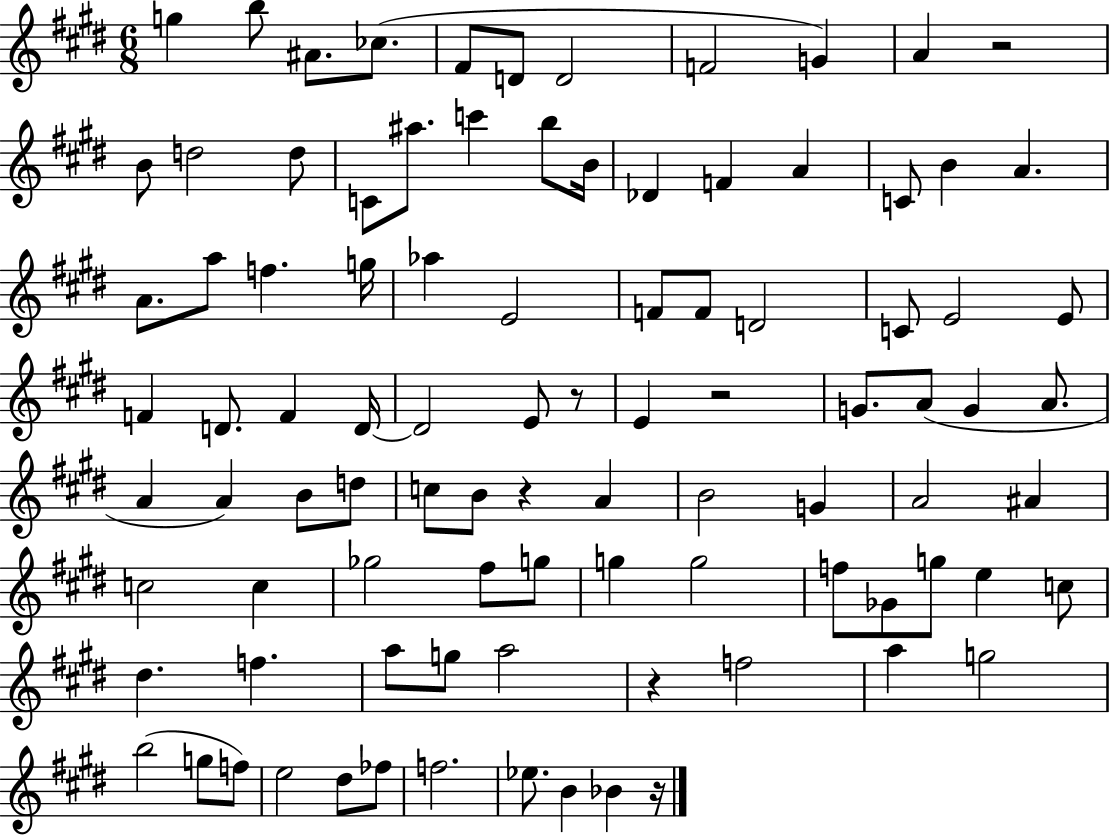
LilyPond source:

{
  \clef treble
  \numericTimeSignature
  \time 6/8
  \key e \major
  g''4 b''8 ais'8. ces''8.( | fis'8 d'8 d'2 | f'2 g'4) | a'4 r2 | \break b'8 d''2 d''8 | c'8 ais''8. c'''4 b''8 b'16 | des'4 f'4 a'4 | c'8 b'4 a'4. | \break a'8. a''8 f''4. g''16 | aes''4 e'2 | f'8 f'8 d'2 | c'8 e'2 e'8 | \break f'4 d'8. f'4 d'16~ | d'2 e'8 r8 | e'4 r2 | g'8. a'8( g'4 a'8. | \break a'4 a'4) b'8 d''8 | c''8 b'8 r4 a'4 | b'2 g'4 | a'2 ais'4 | \break c''2 c''4 | ges''2 fis''8 g''8 | g''4 g''2 | f''8 ges'8 g''8 e''4 c''8 | \break dis''4. f''4. | a''8 g''8 a''2 | r4 f''2 | a''4 g''2 | \break b''2( g''8 f''8) | e''2 dis''8 fes''8 | f''2. | ees''8. b'4 bes'4 r16 | \break \bar "|."
}